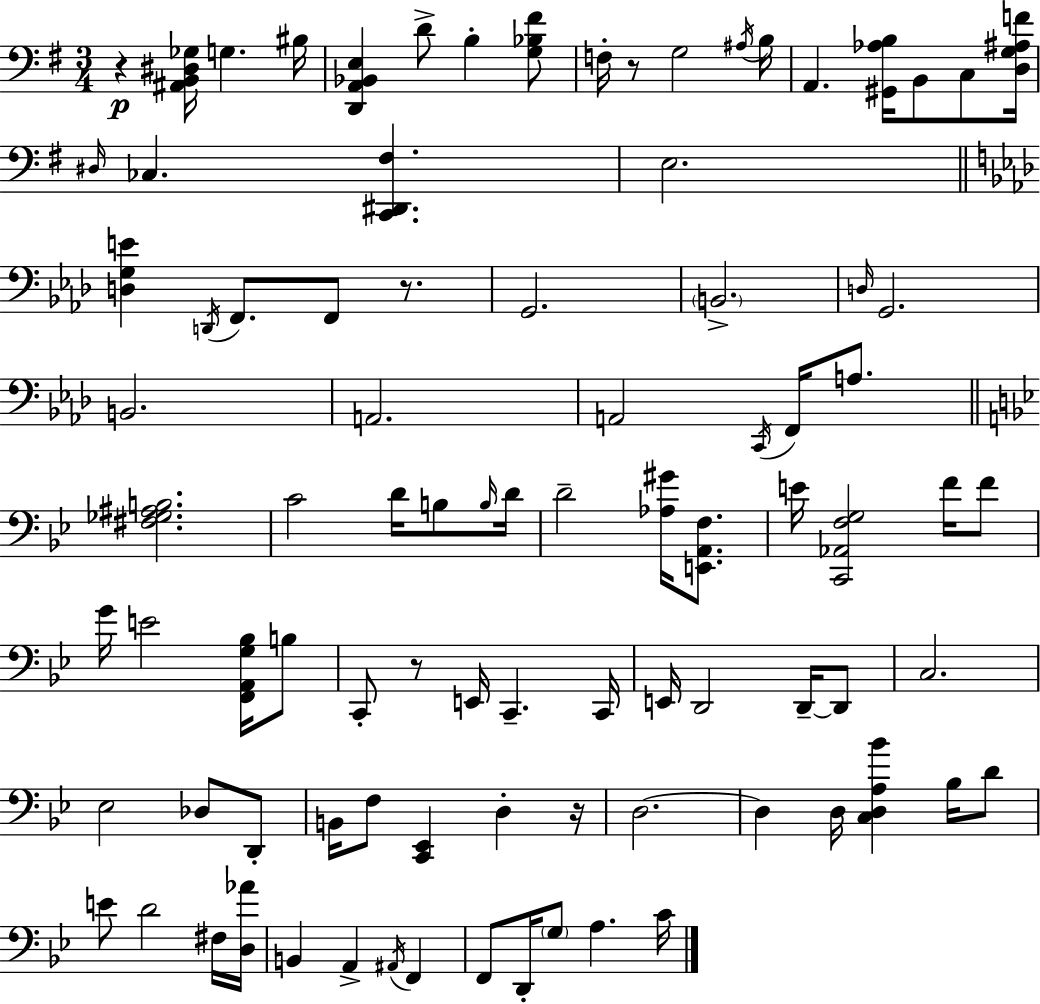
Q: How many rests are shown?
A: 5